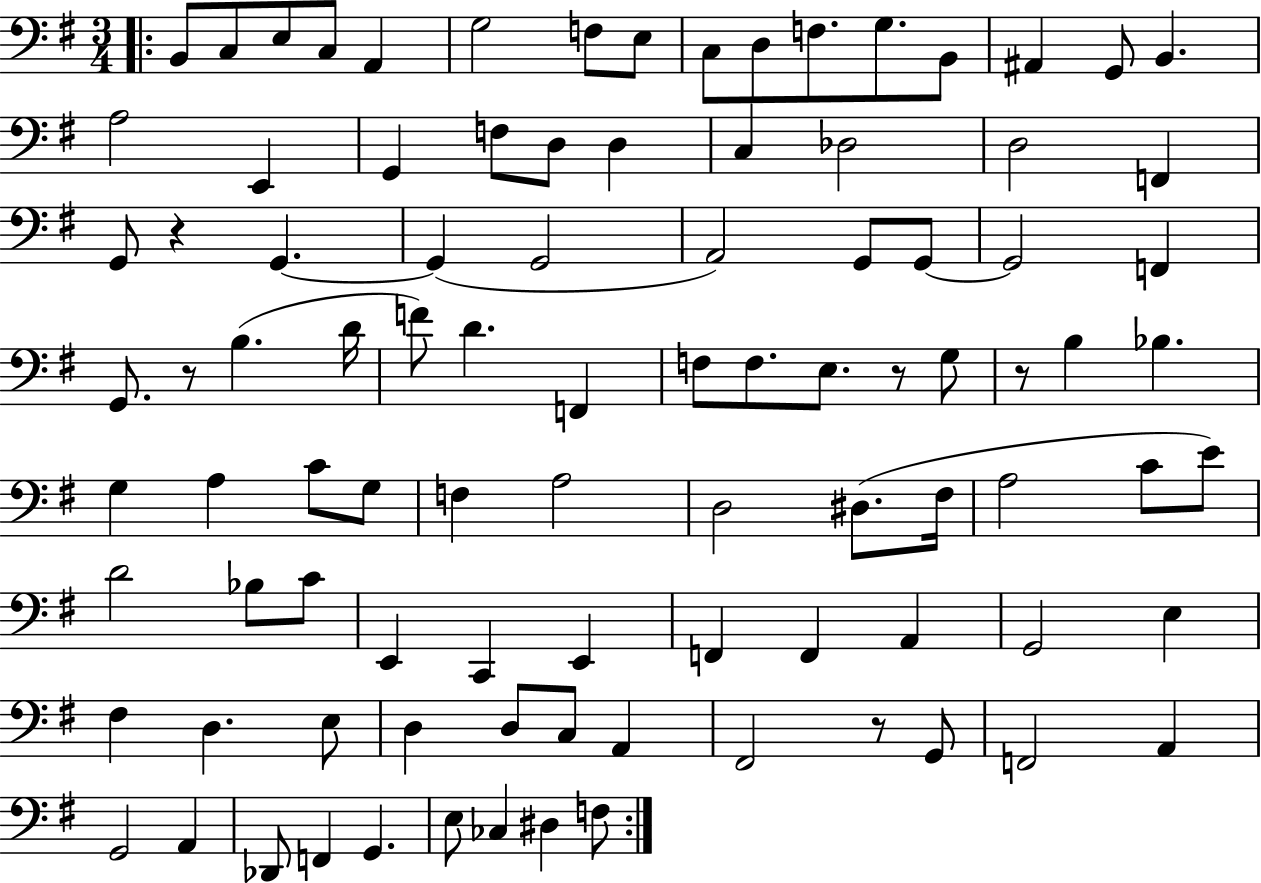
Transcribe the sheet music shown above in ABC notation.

X:1
T:
M:3/4
L:1/8
K:G clef=bass
|: B,, C, E, C, A,,2 | G,4 =F, E, | C, D, =F,3/2 G,3/2 B,, | ^A,,2 G,, B,,3 |
A,4 E,,2 | G,,2 =F, D, D,2 | C,2 _D,4 | D,4 =F,,2 |
G,, z2 G,,3- | (G,,2 G,,4 | A,,4) G,, G,,- | G,,4 =F,,2 |
G,,3/2 z (B,3 D/2 | =F) D3 =F,,2 | =F, =F,3/2 E,3/2 z G, | z B,2 _B,3 |
G,2 A,2 C G, | =F,2 A,4 | D,4 (^D,3/2 F,/2 | A,4 C E) |
D4 _B, C | E,,2 C,,2 E,,2 | =F,,2 =F,,2 A,,2 | G,,4 E,2 |
F,2 D,3 E, | D,2 D, C, A,,2 | F,,4 z G,, | =F,,4 A,,2 |
G,,4 A,,2 | _D,, =F,,2 G,,3 | E, _C,2 ^D,2 =F, :|